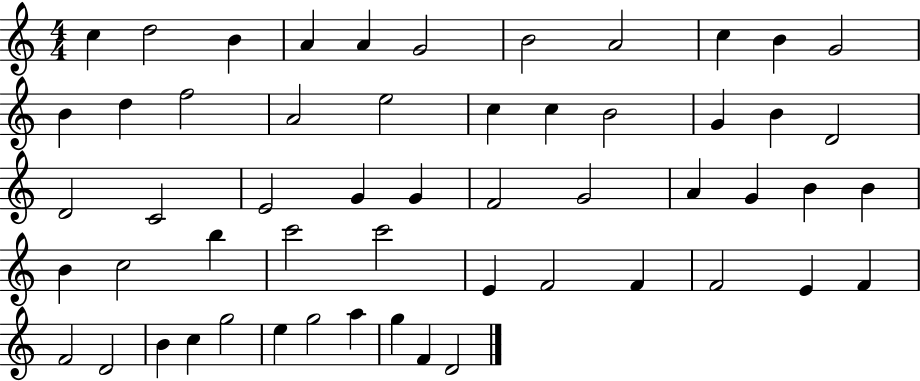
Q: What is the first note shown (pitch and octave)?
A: C5